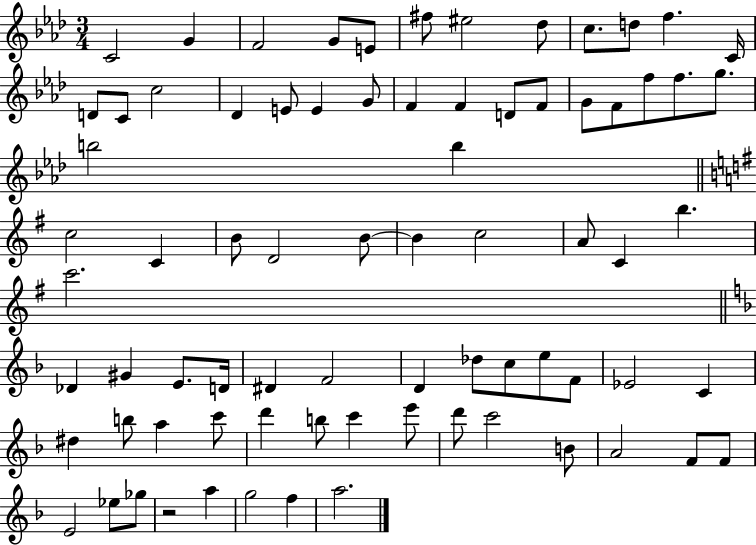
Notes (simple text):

C4/h G4/q F4/h G4/e E4/e F#5/e E#5/h Db5/e C5/e. D5/e F5/q. C4/s D4/e C4/e C5/h Db4/q E4/e E4/q G4/e F4/q F4/q D4/e F4/e G4/e F4/e F5/e F5/e. G5/e. B5/h B5/q C5/h C4/q B4/e D4/h B4/e B4/q C5/h A4/e C4/q B5/q. C6/h. Db4/q G#4/q E4/e. D4/s D#4/q F4/h D4/q Db5/e C5/e E5/e F4/e Eb4/h C4/q D#5/q B5/e A5/q C6/e D6/q B5/e C6/q E6/e D6/e C6/h B4/e A4/h F4/e F4/e E4/h Eb5/e Gb5/e R/h A5/q G5/h F5/q A5/h.